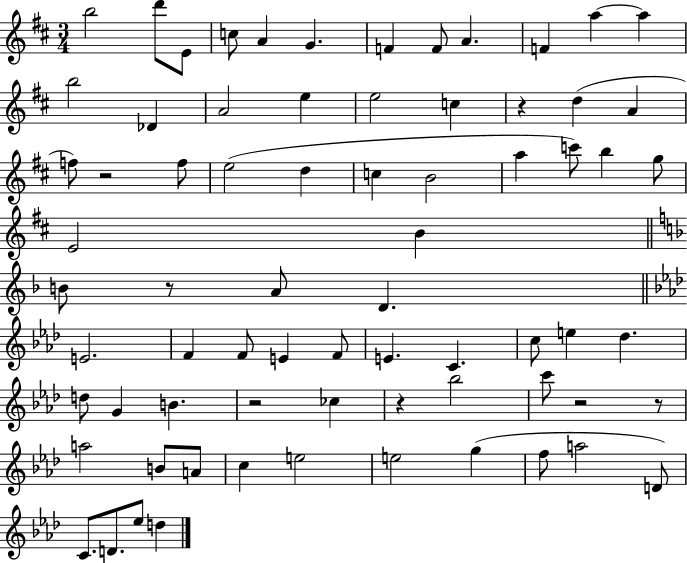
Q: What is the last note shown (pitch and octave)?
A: D5